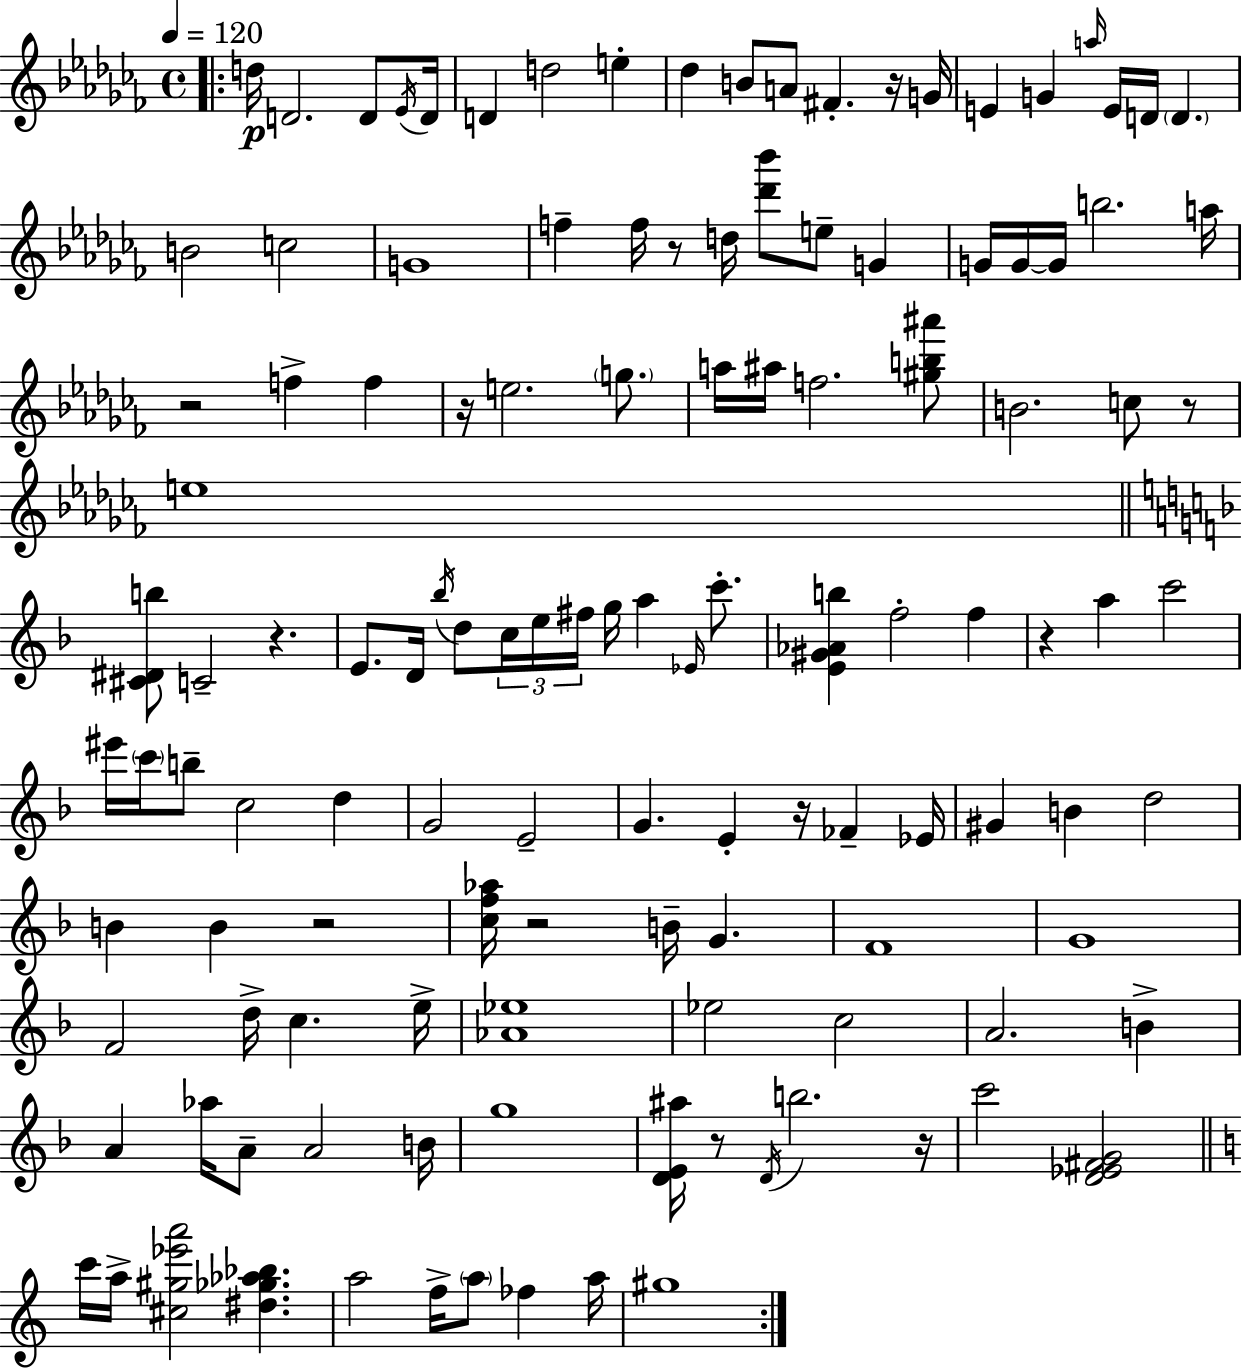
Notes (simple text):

D5/s D4/h. D4/e {Eb4/s} D4/s D4/q D5/h E5/q Db5/q B4/e A4/e F#4/q. R/s G4/s E4/q G4/q {A5/s} E4/s D4/s D4/q. B4/h C5/h G4/w F5/q F5/s R/e D5/s [Db6,Bb6]/e E5/e G4/q G4/s G4/s G4/s B5/h. A5/s R/h F5/q F5/q R/s E5/h. G5/e. A5/s A#5/s F5/h. [G#5,B5,A#6]/e B4/h. C5/e R/e E5/w [C#4,D#4,B5]/e C4/h R/q. E4/e. D4/s {Bb5/s} D5/e 3(C5/s E5/s F#5/s) G5/s A5/q {Eb4/s} C6/e. [E4,G#4,Ab4,B5]/q F5/h F5/q R/q A5/q C6/h E#6/s C6/s B5/e C5/h D5/q G4/h E4/h G4/q. E4/q R/s Fb4/q Eb4/s G#4/q B4/q D5/h B4/q B4/q R/h [C5,F5,Ab5]/s R/h B4/s G4/q. F4/w G4/w F4/h D5/s C5/q. E5/s [Ab4,Eb5]/w Eb5/h C5/h A4/h. B4/q A4/q Ab5/s A4/e A4/h B4/s G5/w [D4,E4,A#5]/s R/e {D4/s} B5/h. R/s C6/h [D4,Eb4,F#4,G4]/h C6/s A5/s [C#5,G#5,Eb6,A6]/h [D#5,Gb5,Ab5,Bb5]/q. A5/h F5/s A5/e Fb5/q A5/s G#5/w